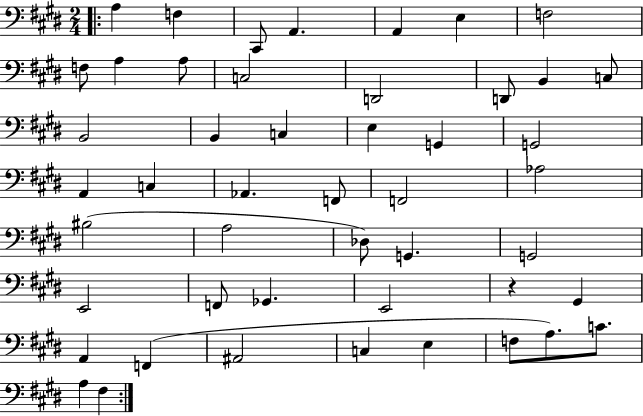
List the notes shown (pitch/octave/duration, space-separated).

A3/q F3/q C#2/e A2/q. A2/q E3/q F3/h F3/e A3/q A3/e C3/h D2/h D2/e B2/q C3/e B2/h B2/q C3/q E3/q G2/q G2/h A2/q C3/q Ab2/q. F2/e F2/h Ab3/h B#3/h A3/h Db3/e G2/q. G2/h E2/h F2/e Gb2/q. E2/h R/q G#2/q A2/q F2/q A#2/h C3/q E3/q F3/e A3/e. C4/e. A3/q F#3/q